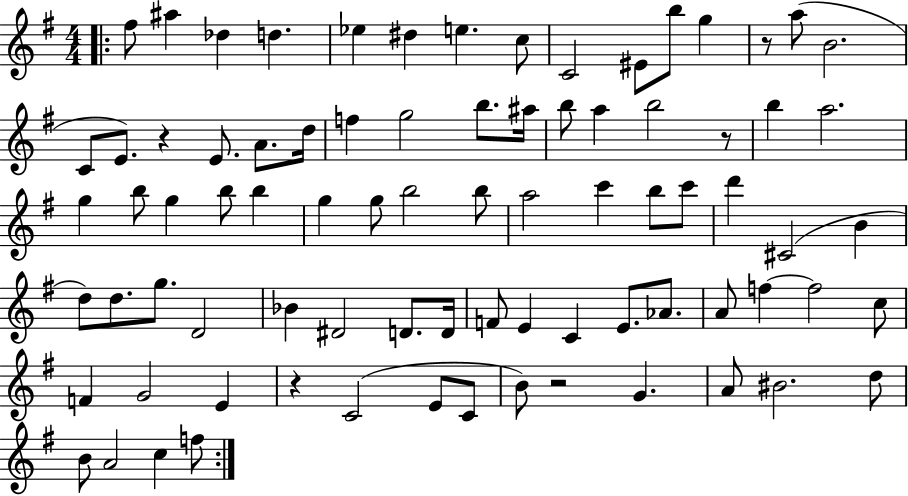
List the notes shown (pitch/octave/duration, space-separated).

F#5/e A#5/q Db5/q D5/q. Eb5/q D#5/q E5/q. C5/e C4/h E#4/e B5/e G5/q R/e A5/e B4/h. C4/e E4/e. R/q E4/e. A4/e. D5/s F5/q G5/h B5/e. A#5/s B5/e A5/q B5/h R/e B5/q A5/h. G5/q B5/e G5/q B5/e B5/q G5/q G5/e B5/h B5/e A5/h C6/q B5/e C6/e D6/q C#4/h B4/q D5/e D5/e. G5/e. D4/h Bb4/q D#4/h D4/e. D4/s F4/e E4/q C4/q E4/e. Ab4/e. A4/e F5/q F5/h C5/e F4/q G4/h E4/q R/q C4/h E4/e C4/e B4/e R/h G4/q. A4/e B#4/h. D5/e B4/e A4/h C5/q F5/e